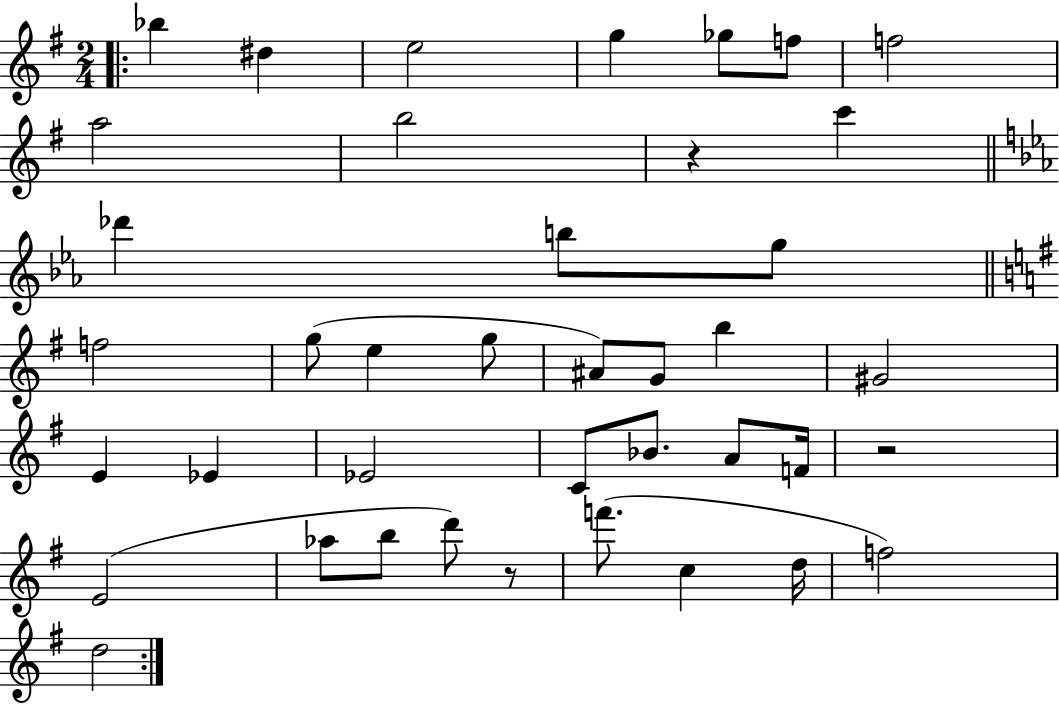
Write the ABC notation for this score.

X:1
T:
M:2/4
L:1/8
K:G
|: _b2 ^d2 | e4 | g2 _g =f | =f4 |
a4 | b4 | z2 c'2 ||
K:Cm
_d'2 =b g ||
K:Em
=f4 | (g e2 g | ^A) G b2 | ^G4 |
E2 _E2 | _E4 | C _B3/2 A =F/2 | z4 |
(E4 | _a b d') z | (=f'3/2 c2 d/2 | =f4) |
d4 :|